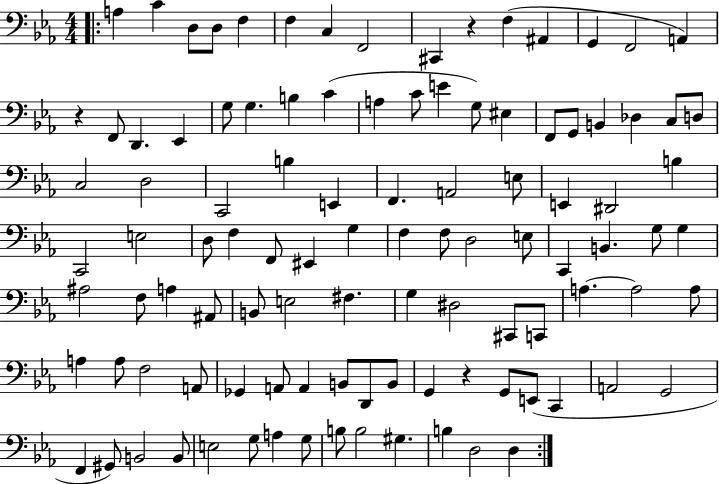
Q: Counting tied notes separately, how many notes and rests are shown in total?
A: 105